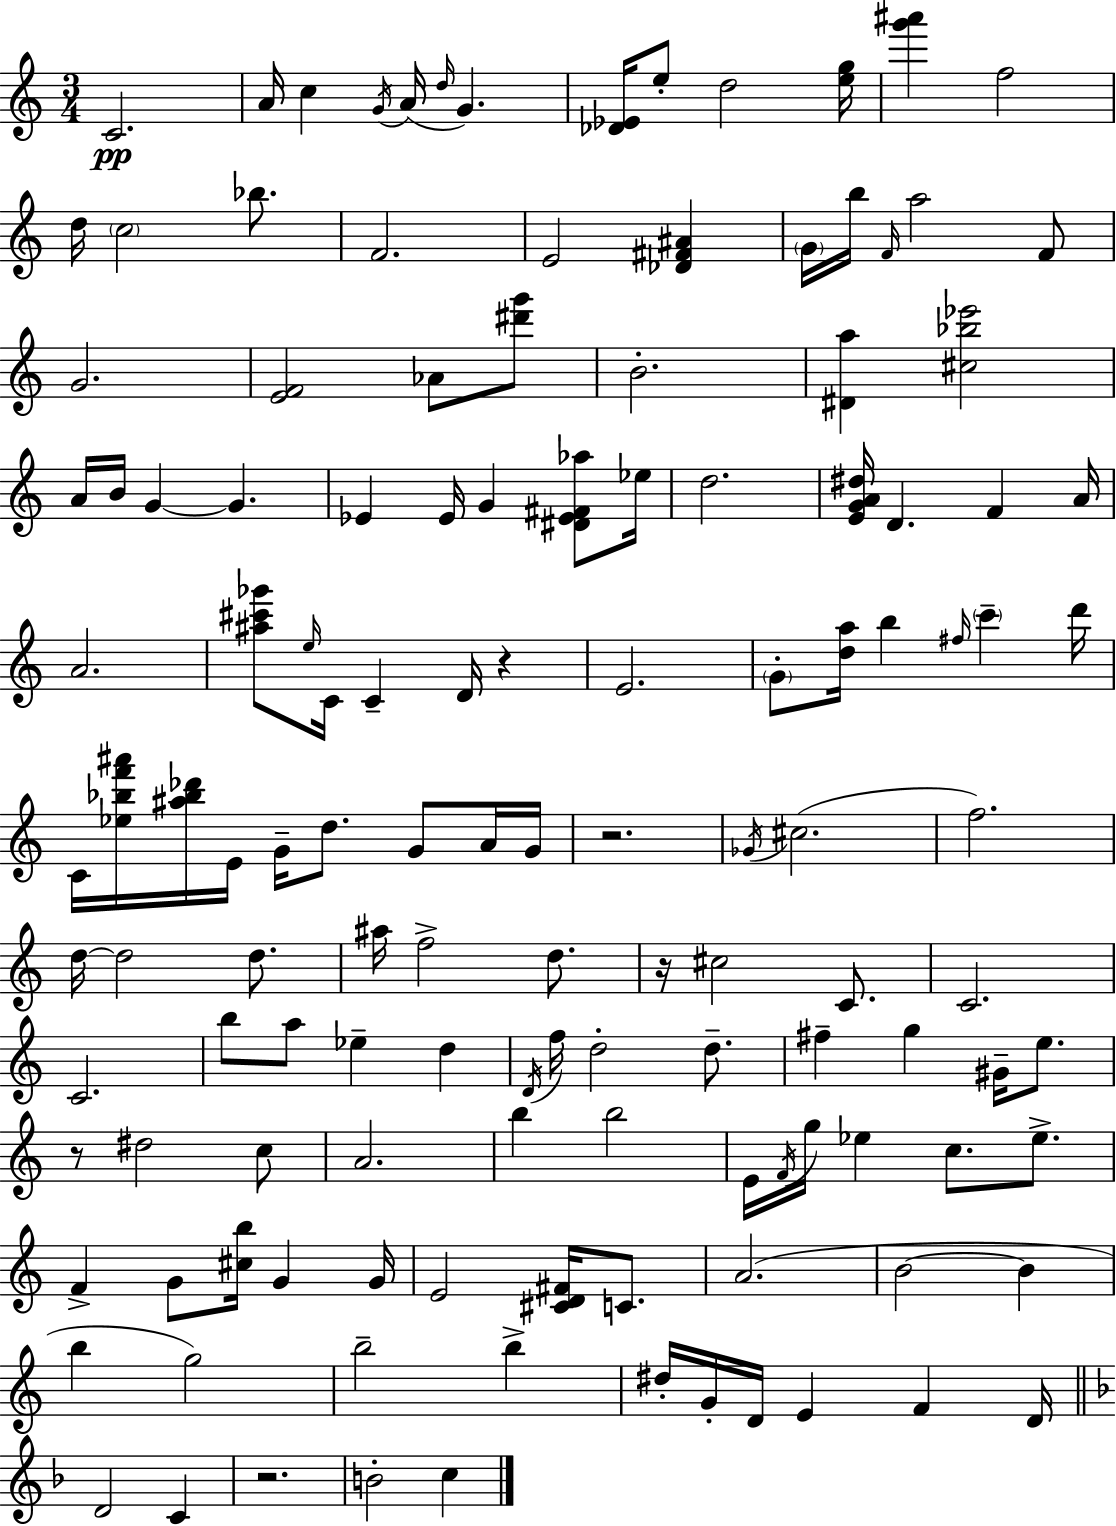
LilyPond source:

{
  \clef treble
  \numericTimeSignature
  \time 3/4
  \key a \minor
  c'2.\pp | a'16 c''4 \acciaccatura { g'16 }( a'16 \grace { d''16 }) g'4. | <des' ees'>16 e''8-. d''2 <e'' g''>16 | <g''' ais'''>4 f''2 | \break d''16 \parenthesize c''2 bes''8. | f'2. | e'2 <des' fis' ais'>4 | \parenthesize g'16 b''16 \grace { f'16 } a''2 f'8 | \break g'2. | <e' f'>2 aes'8 <dis''' g'''>8 | b'2.-. | <dis' a''>4 <cis'' bes'' ees'''>2 | \break a'16 b'16 g'4~ g'4. | ees'4 ees'16 g'4 <dis' ees' fis' aes''>8 ees''16 | d''2. | <e' g' a' dis''>16 d'4. f'4 a'16 | \break a'2. | <ais'' cis''' ges'''>8 \grace { e''16 } c'16 c'4-- d'16 r4 | e'2. | \parenthesize g'8-. <d'' a''>16 b''4 \grace { fis''16 } \parenthesize c'''4-- d'''16 | \break c'16 <ees'' bes'' f''' ais'''>16 <ais'' bes'' des'''>16 e'16 g'16-- d''8. g'8 a'16 g'16 | r2. | \acciaccatura { ges'16 }( cis''2. | f''2.) | \break d''16~ d''2 d''8. | ais''16 f''2-> d''8. | r16 cis''2 c'8. | c'2. | \break c'2. | b''8 a''8 ees''4-- d''4 | \acciaccatura { d'16 } f''16 d''2-. d''8.-- | fis''4-- g''4 gis'16-- e''8. | \break r8 dis''2 c''8 | a'2. | b''4 b''2 | e'16 \acciaccatura { f'16 } g''16 ees''4 c''8. ees''8.-> | \break f'4-> g'8 <cis'' b''>16 g'4 g'16 | e'2 <cis' d' fis'>16 c'8. | a'2.( | b'2~ b'4 | \break b''4 g''2) | b''2-- b''4-> | dis''16-. g'16-. d'16 e'4 f'4 d'16 | \bar "||" \break \key d \minor d'2 c'4 | r2. | b'2-. c''4 | \bar "|."
}